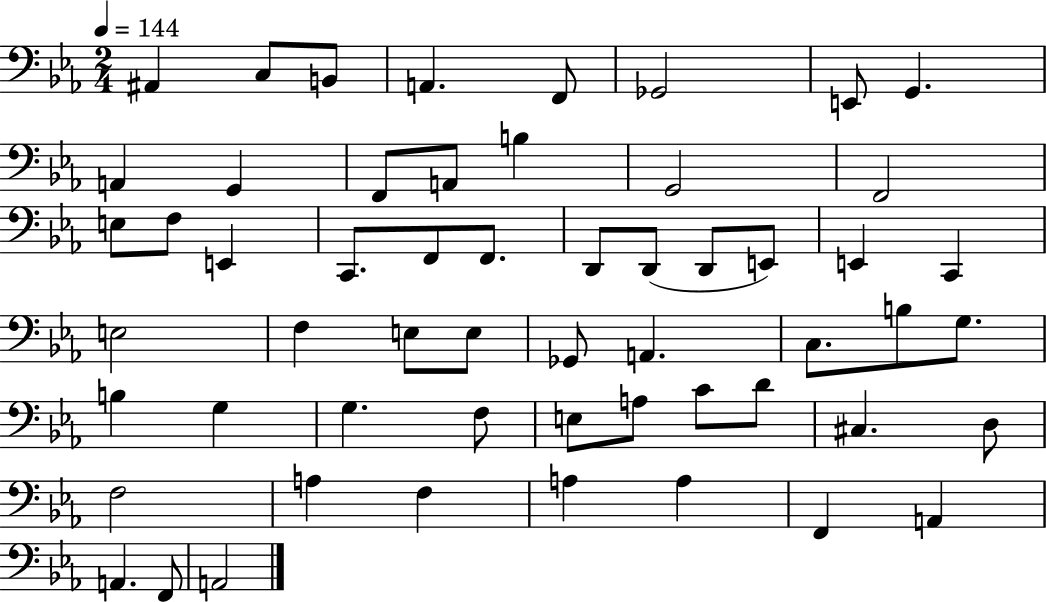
A#2/q C3/e B2/e A2/q. F2/e Gb2/h E2/e G2/q. A2/q G2/q F2/e A2/e B3/q G2/h F2/h E3/e F3/e E2/q C2/e. F2/e F2/e. D2/e D2/e D2/e E2/e E2/q C2/q E3/h F3/q E3/e E3/e Gb2/e A2/q. C3/e. B3/e G3/e. B3/q G3/q G3/q. F3/e E3/e A3/e C4/e D4/e C#3/q. D3/e F3/h A3/q F3/q A3/q A3/q F2/q A2/q A2/q. F2/e A2/h